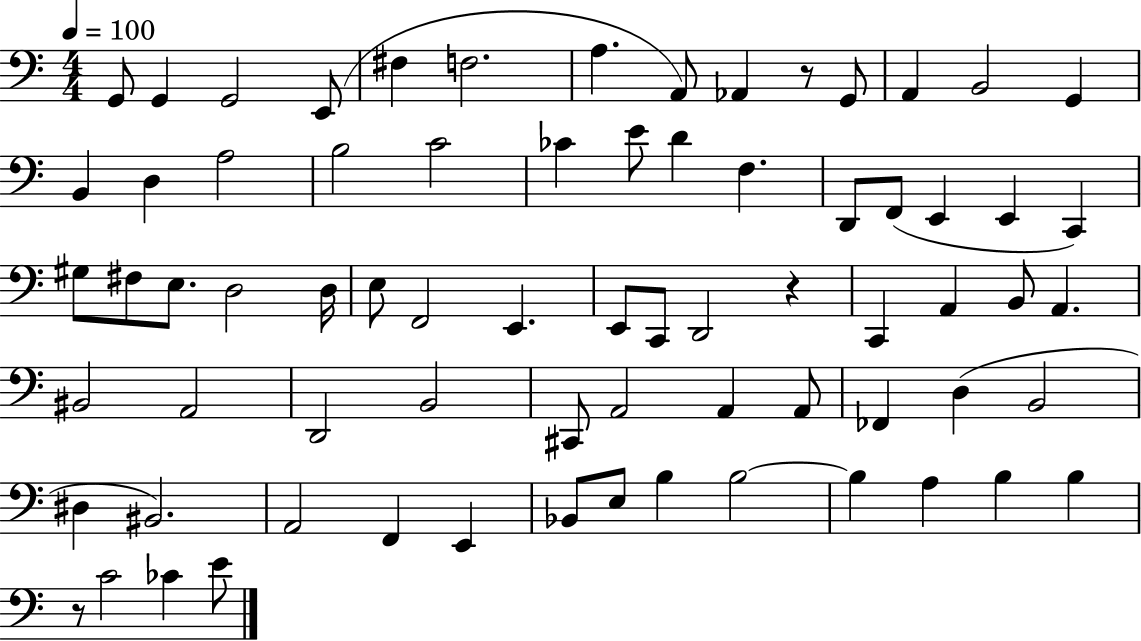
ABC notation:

X:1
T:
M:4/4
L:1/8
Q:1/4=100
K:C clef=bass
G,, G,,2 G,,4 (E,, | ^F,2 =F,6 | A,3 A,,) _A,,2 z G,, | A,,2 B,,4 G,,2 |
B,,2 D,2 A,4 | B,4 C4 | _C2 E D2 F,3 | D,, (F,, E,,2 E,,2 C,,2) |
^G, ^F, E,3/2 D,4 D,/2 | E, F,,4 E,,3 | E,, C,, D,,4 z2 | C,,2 A,,2 B,, A,,3 |
^B,,4 A,,4 | D,,4 B,,4 | ^C,, A,,4 A,,2 A,, | _F,,2 (D,2 B,,4 |
^D,2 ^B,,6) | A,,4 F,,2 E,,2 | _B,, E, =B,2 =B,4- | B,2 A,2 B,2 B,2 |
z C4 _C2 E |]